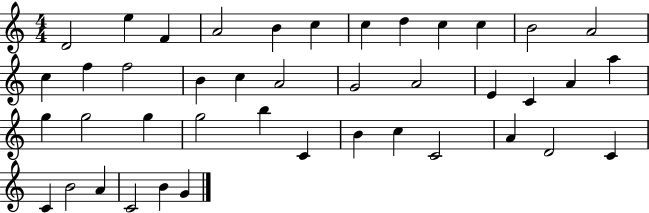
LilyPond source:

{
  \clef treble
  \numericTimeSignature
  \time 4/4
  \key c \major
  d'2 e''4 f'4 | a'2 b'4 c''4 | c''4 d''4 c''4 c''4 | b'2 a'2 | \break c''4 f''4 f''2 | b'4 c''4 a'2 | g'2 a'2 | e'4 c'4 a'4 a''4 | \break g''4 g''2 g''4 | g''2 b''4 c'4 | b'4 c''4 c'2 | a'4 d'2 c'4 | \break c'4 b'2 a'4 | c'2 b'4 g'4 | \bar "|."
}